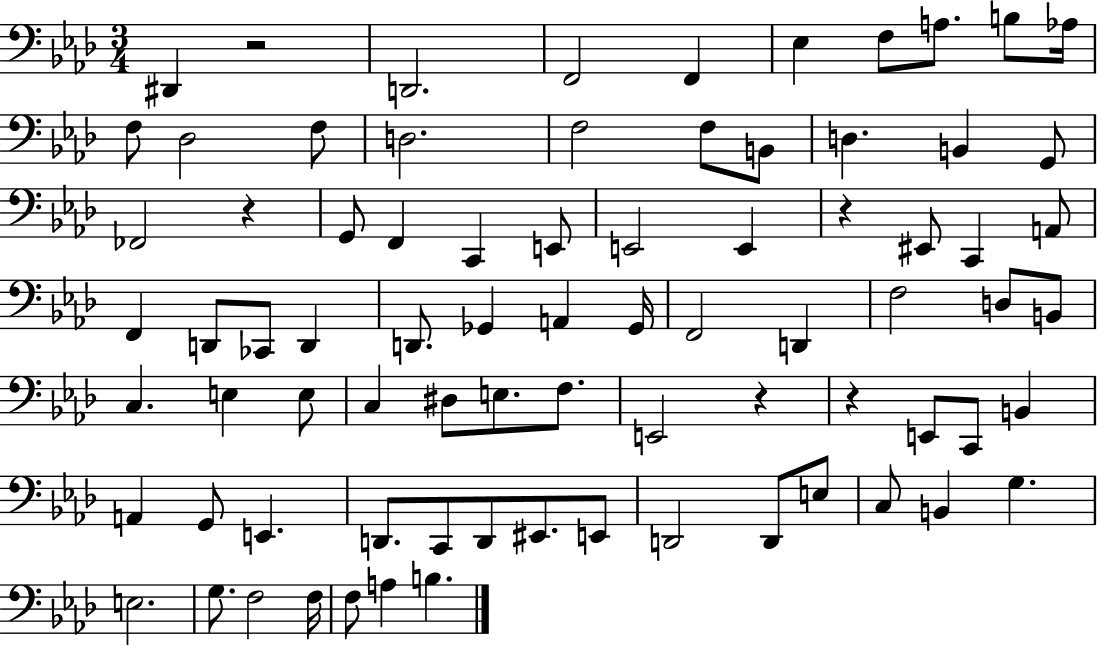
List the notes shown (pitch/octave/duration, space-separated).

D#2/q R/h D2/h. F2/h F2/q Eb3/q F3/e A3/e. B3/e Ab3/s F3/e Db3/h F3/e D3/h. F3/h F3/e B2/e D3/q. B2/q G2/e Fb2/h R/q G2/e F2/q C2/q E2/e E2/h E2/q R/q E#2/e C2/q A2/e F2/q D2/e Cb2/e D2/q D2/e. Gb2/q A2/q Gb2/s F2/h D2/q F3/h D3/e B2/e C3/q. E3/q E3/e C3/q D#3/e E3/e. F3/e. E2/h R/q R/q E2/e C2/e B2/q A2/q G2/e E2/q. D2/e. C2/e D2/e E#2/e. E2/e D2/h D2/e E3/e C3/e B2/q G3/q. E3/h. G3/e. F3/h F3/s F3/e A3/q B3/q.